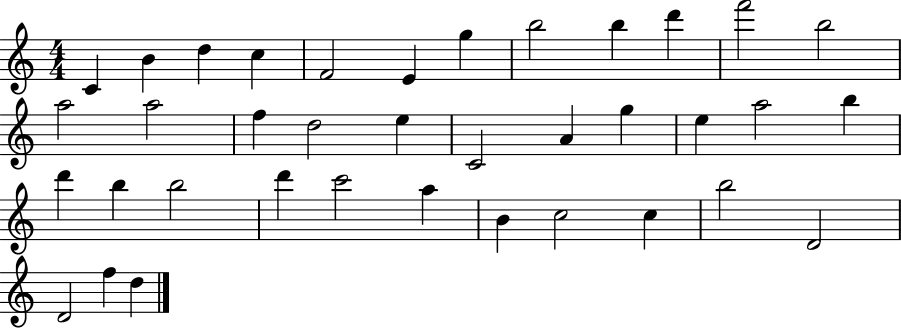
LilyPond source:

{
  \clef treble
  \numericTimeSignature
  \time 4/4
  \key c \major
  c'4 b'4 d''4 c''4 | f'2 e'4 g''4 | b''2 b''4 d'''4 | f'''2 b''2 | \break a''2 a''2 | f''4 d''2 e''4 | c'2 a'4 g''4 | e''4 a''2 b''4 | \break d'''4 b''4 b''2 | d'''4 c'''2 a''4 | b'4 c''2 c''4 | b''2 d'2 | \break d'2 f''4 d''4 | \bar "|."
}